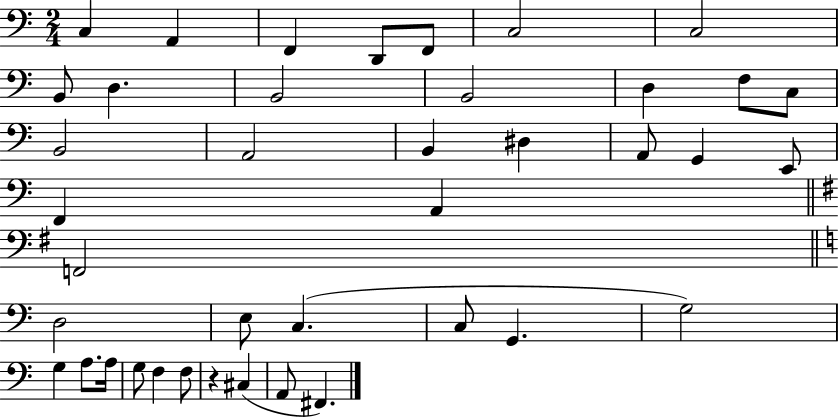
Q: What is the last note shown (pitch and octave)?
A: F#2